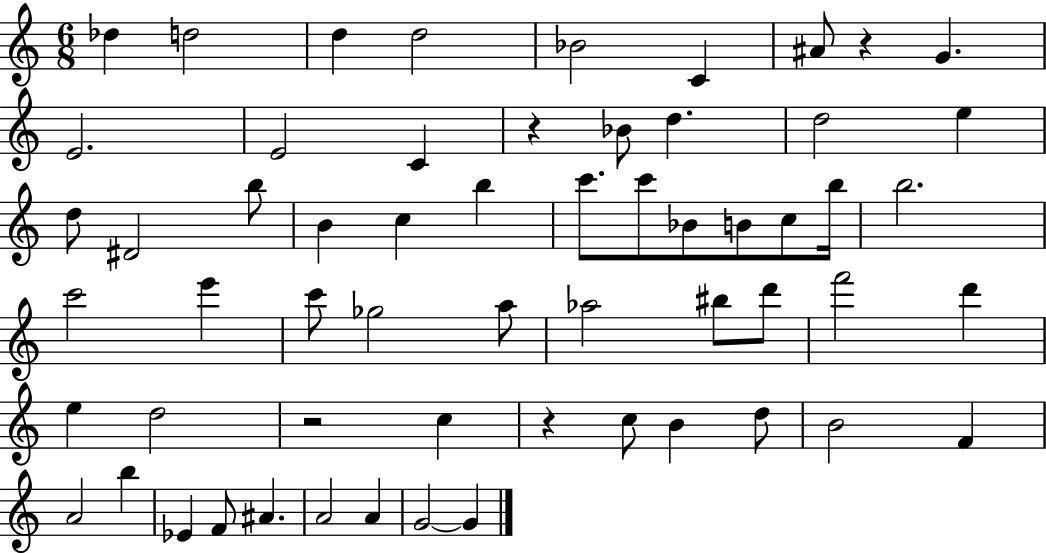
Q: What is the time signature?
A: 6/8